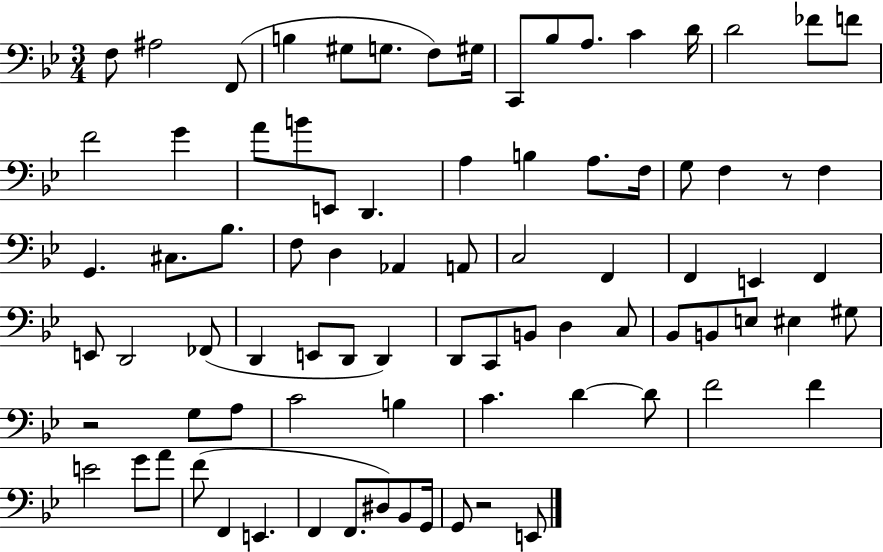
X:1
T:
M:3/4
L:1/8
K:Bb clef=bass
F, ^A,4 (F,, | =B,2 ^G, =G,3/2 F,) ^G,/2 | C,, B, A,3/2 C2 D/2 | D4 _F =F |
F4 G2 | A =B =E,, D,,3 | A,2 =B,2 A,3/2 F,/2 | G, F,2 z F,2 |
G,,3 ^C,3/2 B,3/2 | F, D,2 _A,,2 =A,, | C,4 F,,2 | F,,2 =E,,2 F,,2 |
=E,, D,,4 (_F,, | D,,2 =E,, D,, D,,2) | D,, C,, =B,, D,2 C, | B,, =B,, =E, ^E,2 ^G, |
z4 G, A, | C4 =B,2 | C3 D2- D | F4 F2 |
=E4 G A | (F F,,2 =E,,3 | F,,2 F,,3/2 ^D,) B,, G,,/2 | G,, z4 =E,, |]